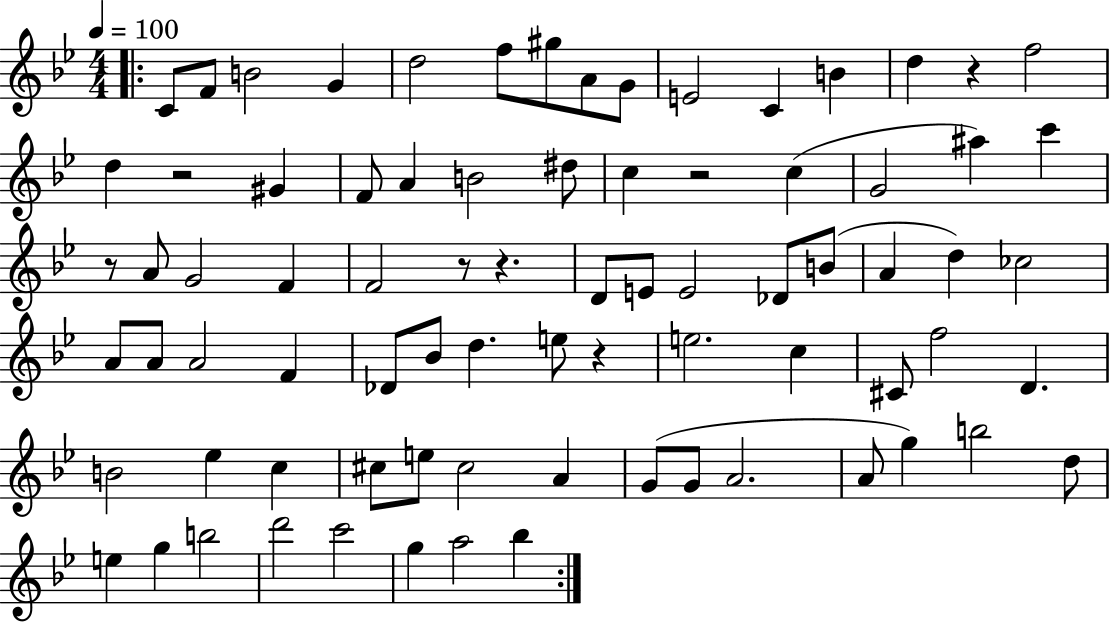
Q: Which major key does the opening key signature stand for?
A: Bb major